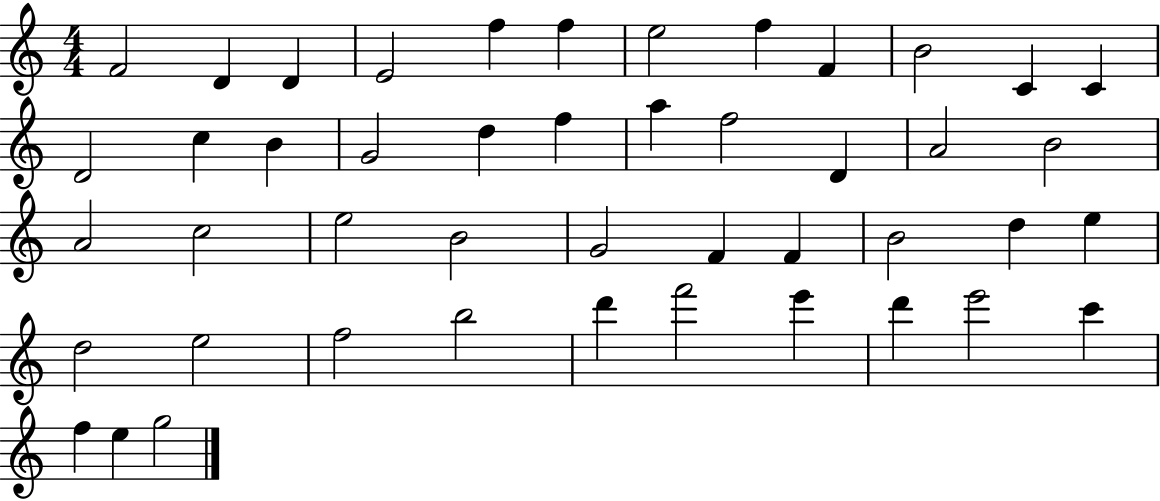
{
  \clef treble
  \numericTimeSignature
  \time 4/4
  \key c \major
  f'2 d'4 d'4 | e'2 f''4 f''4 | e''2 f''4 f'4 | b'2 c'4 c'4 | \break d'2 c''4 b'4 | g'2 d''4 f''4 | a''4 f''2 d'4 | a'2 b'2 | \break a'2 c''2 | e''2 b'2 | g'2 f'4 f'4 | b'2 d''4 e''4 | \break d''2 e''2 | f''2 b''2 | d'''4 f'''2 e'''4 | d'''4 e'''2 c'''4 | \break f''4 e''4 g''2 | \bar "|."
}